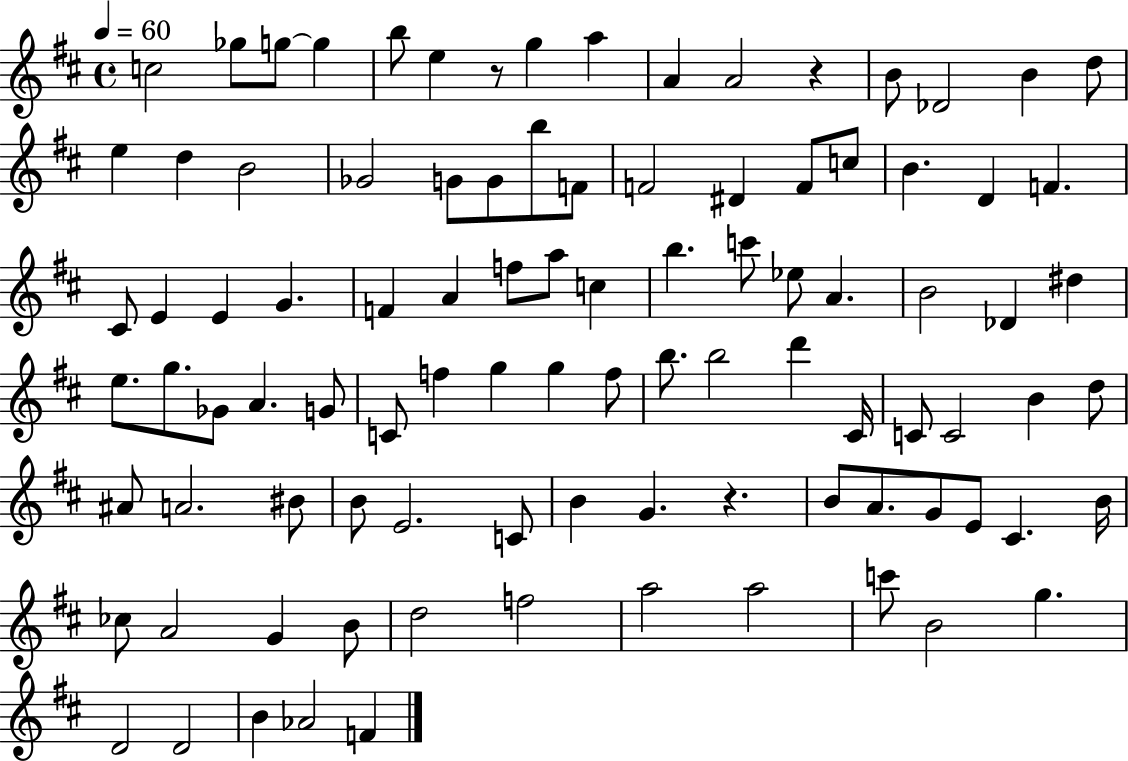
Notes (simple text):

C5/h Gb5/e G5/e G5/q B5/e E5/q R/e G5/q A5/q A4/q A4/h R/q B4/e Db4/h B4/q D5/e E5/q D5/q B4/h Gb4/h G4/e G4/e B5/e F4/e F4/h D#4/q F4/e C5/e B4/q. D4/q F4/q. C#4/e E4/q E4/q G4/q. F4/q A4/q F5/e A5/e C5/q B5/q. C6/e Eb5/e A4/q. B4/h Db4/q D#5/q E5/e. G5/e. Gb4/e A4/q. G4/e C4/e F5/q G5/q G5/q F5/e B5/e. B5/h D6/q C#4/s C4/e C4/h B4/q D5/e A#4/e A4/h. B#4/e B4/e E4/h. C4/e B4/q G4/q. R/q. B4/e A4/e. G4/e E4/e C#4/q. B4/s Cb5/e A4/h G4/q B4/e D5/h F5/h A5/h A5/h C6/e B4/h G5/q. D4/h D4/h B4/q Ab4/h F4/q